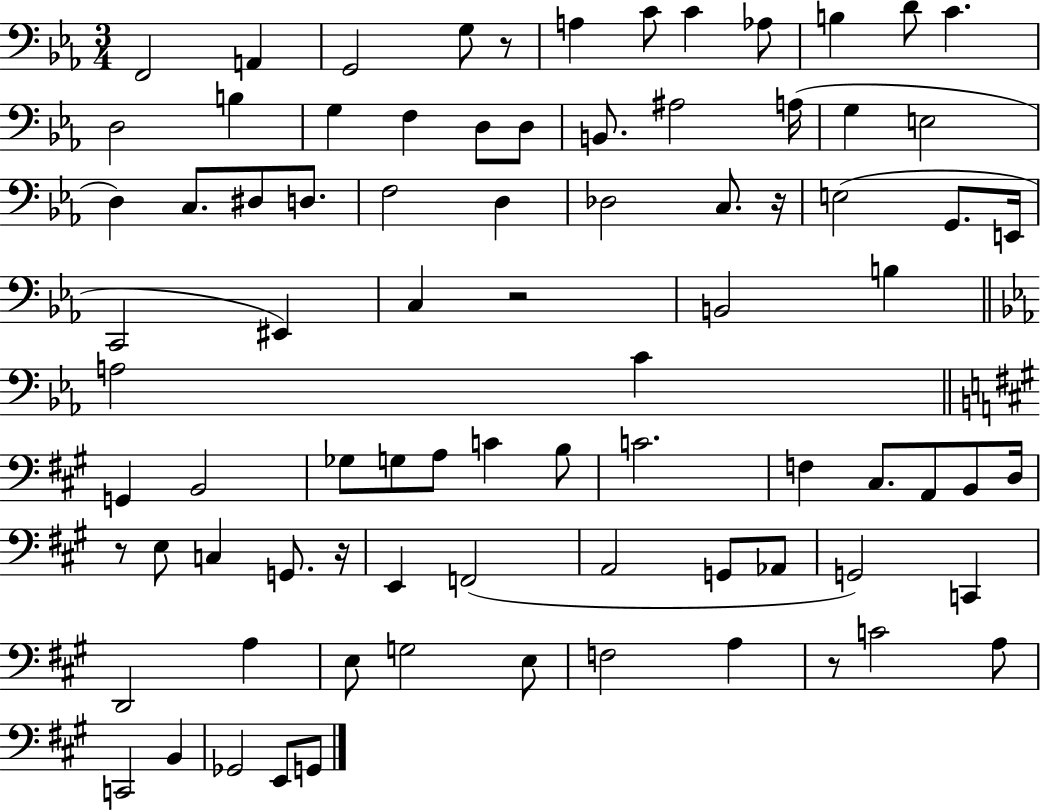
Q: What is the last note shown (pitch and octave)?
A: G2